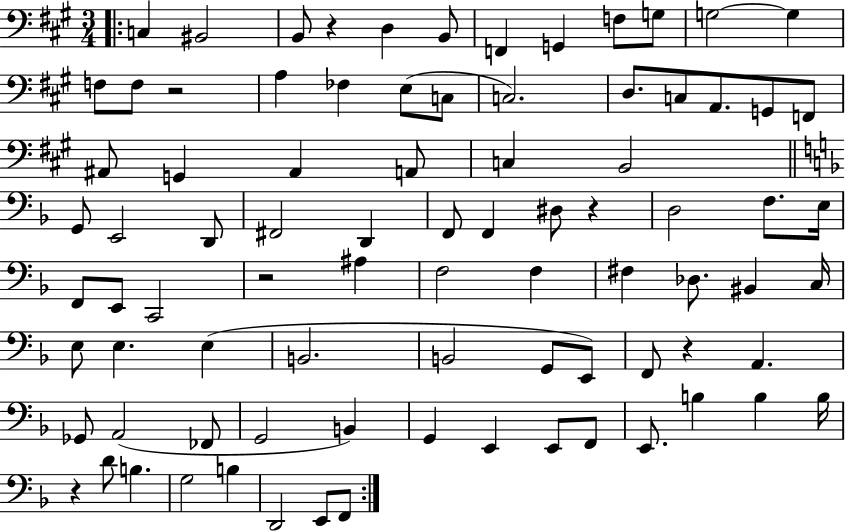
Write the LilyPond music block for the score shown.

{
  \clef bass
  \numericTimeSignature
  \time 3/4
  \key a \major
  \repeat volta 2 { \bar ".|:" c4 bis,2 | b,8 r4 d4 b,8 | f,4 g,4 f8 g8 | g2~ g4 | \break f8 f8 r2 | a4 fes4 e8( c8 | c2.) | d8. c8 a,8. g,8 f,8 | \break ais,8 g,4 ais,4 a,8 | c4 b,2 | \bar "||" \break \key d \minor g,8 e,2 d,8 | fis,2 d,4 | f,8 f,4 dis8 r4 | d2 f8. e16 | \break f,8 e,8 c,2 | r2 ais4 | f2 f4 | fis4 des8. bis,4 c16 | \break e8 e4. e4( | b,2. | b,2 g,8 e,8) | f,8 r4 a,4. | \break ges,8 a,2( fes,8 | g,2 b,4) | g,4 e,4 e,8 f,8 | e,8. b4 b4 b16 | \break r4 d'8 b4. | g2 b4 | d,2 e,8 f,8 | }
}